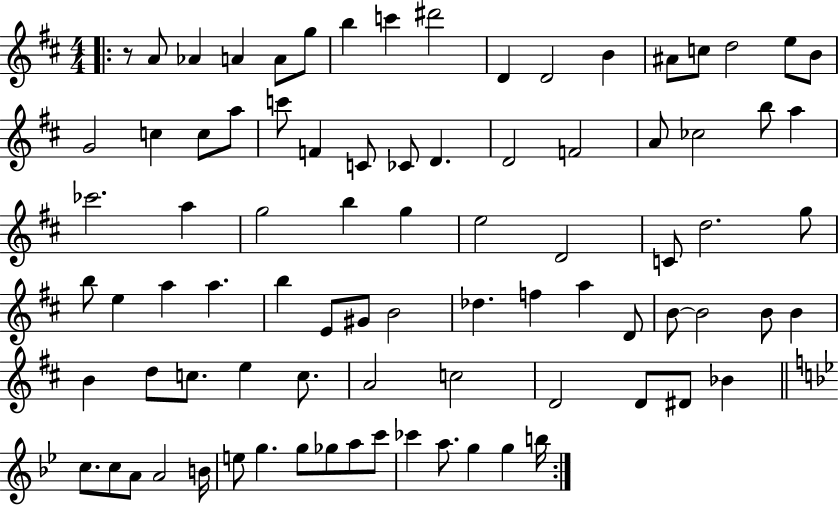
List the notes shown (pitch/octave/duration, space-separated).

R/e A4/e Ab4/q A4/q A4/e G5/e B5/q C6/q D#6/h D4/q D4/h B4/q A#4/e C5/e D5/h E5/e B4/e G4/h C5/q C5/e A5/e C6/e F4/q C4/e Cb4/e D4/q. D4/h F4/h A4/e Cb5/h B5/e A5/q Cb6/h. A5/q G5/h B5/q G5/q E5/h D4/h C4/e D5/h. G5/e B5/e E5/q A5/q A5/q. B5/q E4/e G#4/e B4/h Db5/q. F5/q A5/q D4/e B4/e B4/h B4/e B4/q B4/q D5/e C5/e. E5/q C5/e. A4/h C5/h D4/h D4/e D#4/e Bb4/q C5/e. C5/e A4/e A4/h B4/s E5/e G5/q. G5/e Gb5/e A5/e C6/e Cb6/q A5/e. G5/q G5/q B5/s